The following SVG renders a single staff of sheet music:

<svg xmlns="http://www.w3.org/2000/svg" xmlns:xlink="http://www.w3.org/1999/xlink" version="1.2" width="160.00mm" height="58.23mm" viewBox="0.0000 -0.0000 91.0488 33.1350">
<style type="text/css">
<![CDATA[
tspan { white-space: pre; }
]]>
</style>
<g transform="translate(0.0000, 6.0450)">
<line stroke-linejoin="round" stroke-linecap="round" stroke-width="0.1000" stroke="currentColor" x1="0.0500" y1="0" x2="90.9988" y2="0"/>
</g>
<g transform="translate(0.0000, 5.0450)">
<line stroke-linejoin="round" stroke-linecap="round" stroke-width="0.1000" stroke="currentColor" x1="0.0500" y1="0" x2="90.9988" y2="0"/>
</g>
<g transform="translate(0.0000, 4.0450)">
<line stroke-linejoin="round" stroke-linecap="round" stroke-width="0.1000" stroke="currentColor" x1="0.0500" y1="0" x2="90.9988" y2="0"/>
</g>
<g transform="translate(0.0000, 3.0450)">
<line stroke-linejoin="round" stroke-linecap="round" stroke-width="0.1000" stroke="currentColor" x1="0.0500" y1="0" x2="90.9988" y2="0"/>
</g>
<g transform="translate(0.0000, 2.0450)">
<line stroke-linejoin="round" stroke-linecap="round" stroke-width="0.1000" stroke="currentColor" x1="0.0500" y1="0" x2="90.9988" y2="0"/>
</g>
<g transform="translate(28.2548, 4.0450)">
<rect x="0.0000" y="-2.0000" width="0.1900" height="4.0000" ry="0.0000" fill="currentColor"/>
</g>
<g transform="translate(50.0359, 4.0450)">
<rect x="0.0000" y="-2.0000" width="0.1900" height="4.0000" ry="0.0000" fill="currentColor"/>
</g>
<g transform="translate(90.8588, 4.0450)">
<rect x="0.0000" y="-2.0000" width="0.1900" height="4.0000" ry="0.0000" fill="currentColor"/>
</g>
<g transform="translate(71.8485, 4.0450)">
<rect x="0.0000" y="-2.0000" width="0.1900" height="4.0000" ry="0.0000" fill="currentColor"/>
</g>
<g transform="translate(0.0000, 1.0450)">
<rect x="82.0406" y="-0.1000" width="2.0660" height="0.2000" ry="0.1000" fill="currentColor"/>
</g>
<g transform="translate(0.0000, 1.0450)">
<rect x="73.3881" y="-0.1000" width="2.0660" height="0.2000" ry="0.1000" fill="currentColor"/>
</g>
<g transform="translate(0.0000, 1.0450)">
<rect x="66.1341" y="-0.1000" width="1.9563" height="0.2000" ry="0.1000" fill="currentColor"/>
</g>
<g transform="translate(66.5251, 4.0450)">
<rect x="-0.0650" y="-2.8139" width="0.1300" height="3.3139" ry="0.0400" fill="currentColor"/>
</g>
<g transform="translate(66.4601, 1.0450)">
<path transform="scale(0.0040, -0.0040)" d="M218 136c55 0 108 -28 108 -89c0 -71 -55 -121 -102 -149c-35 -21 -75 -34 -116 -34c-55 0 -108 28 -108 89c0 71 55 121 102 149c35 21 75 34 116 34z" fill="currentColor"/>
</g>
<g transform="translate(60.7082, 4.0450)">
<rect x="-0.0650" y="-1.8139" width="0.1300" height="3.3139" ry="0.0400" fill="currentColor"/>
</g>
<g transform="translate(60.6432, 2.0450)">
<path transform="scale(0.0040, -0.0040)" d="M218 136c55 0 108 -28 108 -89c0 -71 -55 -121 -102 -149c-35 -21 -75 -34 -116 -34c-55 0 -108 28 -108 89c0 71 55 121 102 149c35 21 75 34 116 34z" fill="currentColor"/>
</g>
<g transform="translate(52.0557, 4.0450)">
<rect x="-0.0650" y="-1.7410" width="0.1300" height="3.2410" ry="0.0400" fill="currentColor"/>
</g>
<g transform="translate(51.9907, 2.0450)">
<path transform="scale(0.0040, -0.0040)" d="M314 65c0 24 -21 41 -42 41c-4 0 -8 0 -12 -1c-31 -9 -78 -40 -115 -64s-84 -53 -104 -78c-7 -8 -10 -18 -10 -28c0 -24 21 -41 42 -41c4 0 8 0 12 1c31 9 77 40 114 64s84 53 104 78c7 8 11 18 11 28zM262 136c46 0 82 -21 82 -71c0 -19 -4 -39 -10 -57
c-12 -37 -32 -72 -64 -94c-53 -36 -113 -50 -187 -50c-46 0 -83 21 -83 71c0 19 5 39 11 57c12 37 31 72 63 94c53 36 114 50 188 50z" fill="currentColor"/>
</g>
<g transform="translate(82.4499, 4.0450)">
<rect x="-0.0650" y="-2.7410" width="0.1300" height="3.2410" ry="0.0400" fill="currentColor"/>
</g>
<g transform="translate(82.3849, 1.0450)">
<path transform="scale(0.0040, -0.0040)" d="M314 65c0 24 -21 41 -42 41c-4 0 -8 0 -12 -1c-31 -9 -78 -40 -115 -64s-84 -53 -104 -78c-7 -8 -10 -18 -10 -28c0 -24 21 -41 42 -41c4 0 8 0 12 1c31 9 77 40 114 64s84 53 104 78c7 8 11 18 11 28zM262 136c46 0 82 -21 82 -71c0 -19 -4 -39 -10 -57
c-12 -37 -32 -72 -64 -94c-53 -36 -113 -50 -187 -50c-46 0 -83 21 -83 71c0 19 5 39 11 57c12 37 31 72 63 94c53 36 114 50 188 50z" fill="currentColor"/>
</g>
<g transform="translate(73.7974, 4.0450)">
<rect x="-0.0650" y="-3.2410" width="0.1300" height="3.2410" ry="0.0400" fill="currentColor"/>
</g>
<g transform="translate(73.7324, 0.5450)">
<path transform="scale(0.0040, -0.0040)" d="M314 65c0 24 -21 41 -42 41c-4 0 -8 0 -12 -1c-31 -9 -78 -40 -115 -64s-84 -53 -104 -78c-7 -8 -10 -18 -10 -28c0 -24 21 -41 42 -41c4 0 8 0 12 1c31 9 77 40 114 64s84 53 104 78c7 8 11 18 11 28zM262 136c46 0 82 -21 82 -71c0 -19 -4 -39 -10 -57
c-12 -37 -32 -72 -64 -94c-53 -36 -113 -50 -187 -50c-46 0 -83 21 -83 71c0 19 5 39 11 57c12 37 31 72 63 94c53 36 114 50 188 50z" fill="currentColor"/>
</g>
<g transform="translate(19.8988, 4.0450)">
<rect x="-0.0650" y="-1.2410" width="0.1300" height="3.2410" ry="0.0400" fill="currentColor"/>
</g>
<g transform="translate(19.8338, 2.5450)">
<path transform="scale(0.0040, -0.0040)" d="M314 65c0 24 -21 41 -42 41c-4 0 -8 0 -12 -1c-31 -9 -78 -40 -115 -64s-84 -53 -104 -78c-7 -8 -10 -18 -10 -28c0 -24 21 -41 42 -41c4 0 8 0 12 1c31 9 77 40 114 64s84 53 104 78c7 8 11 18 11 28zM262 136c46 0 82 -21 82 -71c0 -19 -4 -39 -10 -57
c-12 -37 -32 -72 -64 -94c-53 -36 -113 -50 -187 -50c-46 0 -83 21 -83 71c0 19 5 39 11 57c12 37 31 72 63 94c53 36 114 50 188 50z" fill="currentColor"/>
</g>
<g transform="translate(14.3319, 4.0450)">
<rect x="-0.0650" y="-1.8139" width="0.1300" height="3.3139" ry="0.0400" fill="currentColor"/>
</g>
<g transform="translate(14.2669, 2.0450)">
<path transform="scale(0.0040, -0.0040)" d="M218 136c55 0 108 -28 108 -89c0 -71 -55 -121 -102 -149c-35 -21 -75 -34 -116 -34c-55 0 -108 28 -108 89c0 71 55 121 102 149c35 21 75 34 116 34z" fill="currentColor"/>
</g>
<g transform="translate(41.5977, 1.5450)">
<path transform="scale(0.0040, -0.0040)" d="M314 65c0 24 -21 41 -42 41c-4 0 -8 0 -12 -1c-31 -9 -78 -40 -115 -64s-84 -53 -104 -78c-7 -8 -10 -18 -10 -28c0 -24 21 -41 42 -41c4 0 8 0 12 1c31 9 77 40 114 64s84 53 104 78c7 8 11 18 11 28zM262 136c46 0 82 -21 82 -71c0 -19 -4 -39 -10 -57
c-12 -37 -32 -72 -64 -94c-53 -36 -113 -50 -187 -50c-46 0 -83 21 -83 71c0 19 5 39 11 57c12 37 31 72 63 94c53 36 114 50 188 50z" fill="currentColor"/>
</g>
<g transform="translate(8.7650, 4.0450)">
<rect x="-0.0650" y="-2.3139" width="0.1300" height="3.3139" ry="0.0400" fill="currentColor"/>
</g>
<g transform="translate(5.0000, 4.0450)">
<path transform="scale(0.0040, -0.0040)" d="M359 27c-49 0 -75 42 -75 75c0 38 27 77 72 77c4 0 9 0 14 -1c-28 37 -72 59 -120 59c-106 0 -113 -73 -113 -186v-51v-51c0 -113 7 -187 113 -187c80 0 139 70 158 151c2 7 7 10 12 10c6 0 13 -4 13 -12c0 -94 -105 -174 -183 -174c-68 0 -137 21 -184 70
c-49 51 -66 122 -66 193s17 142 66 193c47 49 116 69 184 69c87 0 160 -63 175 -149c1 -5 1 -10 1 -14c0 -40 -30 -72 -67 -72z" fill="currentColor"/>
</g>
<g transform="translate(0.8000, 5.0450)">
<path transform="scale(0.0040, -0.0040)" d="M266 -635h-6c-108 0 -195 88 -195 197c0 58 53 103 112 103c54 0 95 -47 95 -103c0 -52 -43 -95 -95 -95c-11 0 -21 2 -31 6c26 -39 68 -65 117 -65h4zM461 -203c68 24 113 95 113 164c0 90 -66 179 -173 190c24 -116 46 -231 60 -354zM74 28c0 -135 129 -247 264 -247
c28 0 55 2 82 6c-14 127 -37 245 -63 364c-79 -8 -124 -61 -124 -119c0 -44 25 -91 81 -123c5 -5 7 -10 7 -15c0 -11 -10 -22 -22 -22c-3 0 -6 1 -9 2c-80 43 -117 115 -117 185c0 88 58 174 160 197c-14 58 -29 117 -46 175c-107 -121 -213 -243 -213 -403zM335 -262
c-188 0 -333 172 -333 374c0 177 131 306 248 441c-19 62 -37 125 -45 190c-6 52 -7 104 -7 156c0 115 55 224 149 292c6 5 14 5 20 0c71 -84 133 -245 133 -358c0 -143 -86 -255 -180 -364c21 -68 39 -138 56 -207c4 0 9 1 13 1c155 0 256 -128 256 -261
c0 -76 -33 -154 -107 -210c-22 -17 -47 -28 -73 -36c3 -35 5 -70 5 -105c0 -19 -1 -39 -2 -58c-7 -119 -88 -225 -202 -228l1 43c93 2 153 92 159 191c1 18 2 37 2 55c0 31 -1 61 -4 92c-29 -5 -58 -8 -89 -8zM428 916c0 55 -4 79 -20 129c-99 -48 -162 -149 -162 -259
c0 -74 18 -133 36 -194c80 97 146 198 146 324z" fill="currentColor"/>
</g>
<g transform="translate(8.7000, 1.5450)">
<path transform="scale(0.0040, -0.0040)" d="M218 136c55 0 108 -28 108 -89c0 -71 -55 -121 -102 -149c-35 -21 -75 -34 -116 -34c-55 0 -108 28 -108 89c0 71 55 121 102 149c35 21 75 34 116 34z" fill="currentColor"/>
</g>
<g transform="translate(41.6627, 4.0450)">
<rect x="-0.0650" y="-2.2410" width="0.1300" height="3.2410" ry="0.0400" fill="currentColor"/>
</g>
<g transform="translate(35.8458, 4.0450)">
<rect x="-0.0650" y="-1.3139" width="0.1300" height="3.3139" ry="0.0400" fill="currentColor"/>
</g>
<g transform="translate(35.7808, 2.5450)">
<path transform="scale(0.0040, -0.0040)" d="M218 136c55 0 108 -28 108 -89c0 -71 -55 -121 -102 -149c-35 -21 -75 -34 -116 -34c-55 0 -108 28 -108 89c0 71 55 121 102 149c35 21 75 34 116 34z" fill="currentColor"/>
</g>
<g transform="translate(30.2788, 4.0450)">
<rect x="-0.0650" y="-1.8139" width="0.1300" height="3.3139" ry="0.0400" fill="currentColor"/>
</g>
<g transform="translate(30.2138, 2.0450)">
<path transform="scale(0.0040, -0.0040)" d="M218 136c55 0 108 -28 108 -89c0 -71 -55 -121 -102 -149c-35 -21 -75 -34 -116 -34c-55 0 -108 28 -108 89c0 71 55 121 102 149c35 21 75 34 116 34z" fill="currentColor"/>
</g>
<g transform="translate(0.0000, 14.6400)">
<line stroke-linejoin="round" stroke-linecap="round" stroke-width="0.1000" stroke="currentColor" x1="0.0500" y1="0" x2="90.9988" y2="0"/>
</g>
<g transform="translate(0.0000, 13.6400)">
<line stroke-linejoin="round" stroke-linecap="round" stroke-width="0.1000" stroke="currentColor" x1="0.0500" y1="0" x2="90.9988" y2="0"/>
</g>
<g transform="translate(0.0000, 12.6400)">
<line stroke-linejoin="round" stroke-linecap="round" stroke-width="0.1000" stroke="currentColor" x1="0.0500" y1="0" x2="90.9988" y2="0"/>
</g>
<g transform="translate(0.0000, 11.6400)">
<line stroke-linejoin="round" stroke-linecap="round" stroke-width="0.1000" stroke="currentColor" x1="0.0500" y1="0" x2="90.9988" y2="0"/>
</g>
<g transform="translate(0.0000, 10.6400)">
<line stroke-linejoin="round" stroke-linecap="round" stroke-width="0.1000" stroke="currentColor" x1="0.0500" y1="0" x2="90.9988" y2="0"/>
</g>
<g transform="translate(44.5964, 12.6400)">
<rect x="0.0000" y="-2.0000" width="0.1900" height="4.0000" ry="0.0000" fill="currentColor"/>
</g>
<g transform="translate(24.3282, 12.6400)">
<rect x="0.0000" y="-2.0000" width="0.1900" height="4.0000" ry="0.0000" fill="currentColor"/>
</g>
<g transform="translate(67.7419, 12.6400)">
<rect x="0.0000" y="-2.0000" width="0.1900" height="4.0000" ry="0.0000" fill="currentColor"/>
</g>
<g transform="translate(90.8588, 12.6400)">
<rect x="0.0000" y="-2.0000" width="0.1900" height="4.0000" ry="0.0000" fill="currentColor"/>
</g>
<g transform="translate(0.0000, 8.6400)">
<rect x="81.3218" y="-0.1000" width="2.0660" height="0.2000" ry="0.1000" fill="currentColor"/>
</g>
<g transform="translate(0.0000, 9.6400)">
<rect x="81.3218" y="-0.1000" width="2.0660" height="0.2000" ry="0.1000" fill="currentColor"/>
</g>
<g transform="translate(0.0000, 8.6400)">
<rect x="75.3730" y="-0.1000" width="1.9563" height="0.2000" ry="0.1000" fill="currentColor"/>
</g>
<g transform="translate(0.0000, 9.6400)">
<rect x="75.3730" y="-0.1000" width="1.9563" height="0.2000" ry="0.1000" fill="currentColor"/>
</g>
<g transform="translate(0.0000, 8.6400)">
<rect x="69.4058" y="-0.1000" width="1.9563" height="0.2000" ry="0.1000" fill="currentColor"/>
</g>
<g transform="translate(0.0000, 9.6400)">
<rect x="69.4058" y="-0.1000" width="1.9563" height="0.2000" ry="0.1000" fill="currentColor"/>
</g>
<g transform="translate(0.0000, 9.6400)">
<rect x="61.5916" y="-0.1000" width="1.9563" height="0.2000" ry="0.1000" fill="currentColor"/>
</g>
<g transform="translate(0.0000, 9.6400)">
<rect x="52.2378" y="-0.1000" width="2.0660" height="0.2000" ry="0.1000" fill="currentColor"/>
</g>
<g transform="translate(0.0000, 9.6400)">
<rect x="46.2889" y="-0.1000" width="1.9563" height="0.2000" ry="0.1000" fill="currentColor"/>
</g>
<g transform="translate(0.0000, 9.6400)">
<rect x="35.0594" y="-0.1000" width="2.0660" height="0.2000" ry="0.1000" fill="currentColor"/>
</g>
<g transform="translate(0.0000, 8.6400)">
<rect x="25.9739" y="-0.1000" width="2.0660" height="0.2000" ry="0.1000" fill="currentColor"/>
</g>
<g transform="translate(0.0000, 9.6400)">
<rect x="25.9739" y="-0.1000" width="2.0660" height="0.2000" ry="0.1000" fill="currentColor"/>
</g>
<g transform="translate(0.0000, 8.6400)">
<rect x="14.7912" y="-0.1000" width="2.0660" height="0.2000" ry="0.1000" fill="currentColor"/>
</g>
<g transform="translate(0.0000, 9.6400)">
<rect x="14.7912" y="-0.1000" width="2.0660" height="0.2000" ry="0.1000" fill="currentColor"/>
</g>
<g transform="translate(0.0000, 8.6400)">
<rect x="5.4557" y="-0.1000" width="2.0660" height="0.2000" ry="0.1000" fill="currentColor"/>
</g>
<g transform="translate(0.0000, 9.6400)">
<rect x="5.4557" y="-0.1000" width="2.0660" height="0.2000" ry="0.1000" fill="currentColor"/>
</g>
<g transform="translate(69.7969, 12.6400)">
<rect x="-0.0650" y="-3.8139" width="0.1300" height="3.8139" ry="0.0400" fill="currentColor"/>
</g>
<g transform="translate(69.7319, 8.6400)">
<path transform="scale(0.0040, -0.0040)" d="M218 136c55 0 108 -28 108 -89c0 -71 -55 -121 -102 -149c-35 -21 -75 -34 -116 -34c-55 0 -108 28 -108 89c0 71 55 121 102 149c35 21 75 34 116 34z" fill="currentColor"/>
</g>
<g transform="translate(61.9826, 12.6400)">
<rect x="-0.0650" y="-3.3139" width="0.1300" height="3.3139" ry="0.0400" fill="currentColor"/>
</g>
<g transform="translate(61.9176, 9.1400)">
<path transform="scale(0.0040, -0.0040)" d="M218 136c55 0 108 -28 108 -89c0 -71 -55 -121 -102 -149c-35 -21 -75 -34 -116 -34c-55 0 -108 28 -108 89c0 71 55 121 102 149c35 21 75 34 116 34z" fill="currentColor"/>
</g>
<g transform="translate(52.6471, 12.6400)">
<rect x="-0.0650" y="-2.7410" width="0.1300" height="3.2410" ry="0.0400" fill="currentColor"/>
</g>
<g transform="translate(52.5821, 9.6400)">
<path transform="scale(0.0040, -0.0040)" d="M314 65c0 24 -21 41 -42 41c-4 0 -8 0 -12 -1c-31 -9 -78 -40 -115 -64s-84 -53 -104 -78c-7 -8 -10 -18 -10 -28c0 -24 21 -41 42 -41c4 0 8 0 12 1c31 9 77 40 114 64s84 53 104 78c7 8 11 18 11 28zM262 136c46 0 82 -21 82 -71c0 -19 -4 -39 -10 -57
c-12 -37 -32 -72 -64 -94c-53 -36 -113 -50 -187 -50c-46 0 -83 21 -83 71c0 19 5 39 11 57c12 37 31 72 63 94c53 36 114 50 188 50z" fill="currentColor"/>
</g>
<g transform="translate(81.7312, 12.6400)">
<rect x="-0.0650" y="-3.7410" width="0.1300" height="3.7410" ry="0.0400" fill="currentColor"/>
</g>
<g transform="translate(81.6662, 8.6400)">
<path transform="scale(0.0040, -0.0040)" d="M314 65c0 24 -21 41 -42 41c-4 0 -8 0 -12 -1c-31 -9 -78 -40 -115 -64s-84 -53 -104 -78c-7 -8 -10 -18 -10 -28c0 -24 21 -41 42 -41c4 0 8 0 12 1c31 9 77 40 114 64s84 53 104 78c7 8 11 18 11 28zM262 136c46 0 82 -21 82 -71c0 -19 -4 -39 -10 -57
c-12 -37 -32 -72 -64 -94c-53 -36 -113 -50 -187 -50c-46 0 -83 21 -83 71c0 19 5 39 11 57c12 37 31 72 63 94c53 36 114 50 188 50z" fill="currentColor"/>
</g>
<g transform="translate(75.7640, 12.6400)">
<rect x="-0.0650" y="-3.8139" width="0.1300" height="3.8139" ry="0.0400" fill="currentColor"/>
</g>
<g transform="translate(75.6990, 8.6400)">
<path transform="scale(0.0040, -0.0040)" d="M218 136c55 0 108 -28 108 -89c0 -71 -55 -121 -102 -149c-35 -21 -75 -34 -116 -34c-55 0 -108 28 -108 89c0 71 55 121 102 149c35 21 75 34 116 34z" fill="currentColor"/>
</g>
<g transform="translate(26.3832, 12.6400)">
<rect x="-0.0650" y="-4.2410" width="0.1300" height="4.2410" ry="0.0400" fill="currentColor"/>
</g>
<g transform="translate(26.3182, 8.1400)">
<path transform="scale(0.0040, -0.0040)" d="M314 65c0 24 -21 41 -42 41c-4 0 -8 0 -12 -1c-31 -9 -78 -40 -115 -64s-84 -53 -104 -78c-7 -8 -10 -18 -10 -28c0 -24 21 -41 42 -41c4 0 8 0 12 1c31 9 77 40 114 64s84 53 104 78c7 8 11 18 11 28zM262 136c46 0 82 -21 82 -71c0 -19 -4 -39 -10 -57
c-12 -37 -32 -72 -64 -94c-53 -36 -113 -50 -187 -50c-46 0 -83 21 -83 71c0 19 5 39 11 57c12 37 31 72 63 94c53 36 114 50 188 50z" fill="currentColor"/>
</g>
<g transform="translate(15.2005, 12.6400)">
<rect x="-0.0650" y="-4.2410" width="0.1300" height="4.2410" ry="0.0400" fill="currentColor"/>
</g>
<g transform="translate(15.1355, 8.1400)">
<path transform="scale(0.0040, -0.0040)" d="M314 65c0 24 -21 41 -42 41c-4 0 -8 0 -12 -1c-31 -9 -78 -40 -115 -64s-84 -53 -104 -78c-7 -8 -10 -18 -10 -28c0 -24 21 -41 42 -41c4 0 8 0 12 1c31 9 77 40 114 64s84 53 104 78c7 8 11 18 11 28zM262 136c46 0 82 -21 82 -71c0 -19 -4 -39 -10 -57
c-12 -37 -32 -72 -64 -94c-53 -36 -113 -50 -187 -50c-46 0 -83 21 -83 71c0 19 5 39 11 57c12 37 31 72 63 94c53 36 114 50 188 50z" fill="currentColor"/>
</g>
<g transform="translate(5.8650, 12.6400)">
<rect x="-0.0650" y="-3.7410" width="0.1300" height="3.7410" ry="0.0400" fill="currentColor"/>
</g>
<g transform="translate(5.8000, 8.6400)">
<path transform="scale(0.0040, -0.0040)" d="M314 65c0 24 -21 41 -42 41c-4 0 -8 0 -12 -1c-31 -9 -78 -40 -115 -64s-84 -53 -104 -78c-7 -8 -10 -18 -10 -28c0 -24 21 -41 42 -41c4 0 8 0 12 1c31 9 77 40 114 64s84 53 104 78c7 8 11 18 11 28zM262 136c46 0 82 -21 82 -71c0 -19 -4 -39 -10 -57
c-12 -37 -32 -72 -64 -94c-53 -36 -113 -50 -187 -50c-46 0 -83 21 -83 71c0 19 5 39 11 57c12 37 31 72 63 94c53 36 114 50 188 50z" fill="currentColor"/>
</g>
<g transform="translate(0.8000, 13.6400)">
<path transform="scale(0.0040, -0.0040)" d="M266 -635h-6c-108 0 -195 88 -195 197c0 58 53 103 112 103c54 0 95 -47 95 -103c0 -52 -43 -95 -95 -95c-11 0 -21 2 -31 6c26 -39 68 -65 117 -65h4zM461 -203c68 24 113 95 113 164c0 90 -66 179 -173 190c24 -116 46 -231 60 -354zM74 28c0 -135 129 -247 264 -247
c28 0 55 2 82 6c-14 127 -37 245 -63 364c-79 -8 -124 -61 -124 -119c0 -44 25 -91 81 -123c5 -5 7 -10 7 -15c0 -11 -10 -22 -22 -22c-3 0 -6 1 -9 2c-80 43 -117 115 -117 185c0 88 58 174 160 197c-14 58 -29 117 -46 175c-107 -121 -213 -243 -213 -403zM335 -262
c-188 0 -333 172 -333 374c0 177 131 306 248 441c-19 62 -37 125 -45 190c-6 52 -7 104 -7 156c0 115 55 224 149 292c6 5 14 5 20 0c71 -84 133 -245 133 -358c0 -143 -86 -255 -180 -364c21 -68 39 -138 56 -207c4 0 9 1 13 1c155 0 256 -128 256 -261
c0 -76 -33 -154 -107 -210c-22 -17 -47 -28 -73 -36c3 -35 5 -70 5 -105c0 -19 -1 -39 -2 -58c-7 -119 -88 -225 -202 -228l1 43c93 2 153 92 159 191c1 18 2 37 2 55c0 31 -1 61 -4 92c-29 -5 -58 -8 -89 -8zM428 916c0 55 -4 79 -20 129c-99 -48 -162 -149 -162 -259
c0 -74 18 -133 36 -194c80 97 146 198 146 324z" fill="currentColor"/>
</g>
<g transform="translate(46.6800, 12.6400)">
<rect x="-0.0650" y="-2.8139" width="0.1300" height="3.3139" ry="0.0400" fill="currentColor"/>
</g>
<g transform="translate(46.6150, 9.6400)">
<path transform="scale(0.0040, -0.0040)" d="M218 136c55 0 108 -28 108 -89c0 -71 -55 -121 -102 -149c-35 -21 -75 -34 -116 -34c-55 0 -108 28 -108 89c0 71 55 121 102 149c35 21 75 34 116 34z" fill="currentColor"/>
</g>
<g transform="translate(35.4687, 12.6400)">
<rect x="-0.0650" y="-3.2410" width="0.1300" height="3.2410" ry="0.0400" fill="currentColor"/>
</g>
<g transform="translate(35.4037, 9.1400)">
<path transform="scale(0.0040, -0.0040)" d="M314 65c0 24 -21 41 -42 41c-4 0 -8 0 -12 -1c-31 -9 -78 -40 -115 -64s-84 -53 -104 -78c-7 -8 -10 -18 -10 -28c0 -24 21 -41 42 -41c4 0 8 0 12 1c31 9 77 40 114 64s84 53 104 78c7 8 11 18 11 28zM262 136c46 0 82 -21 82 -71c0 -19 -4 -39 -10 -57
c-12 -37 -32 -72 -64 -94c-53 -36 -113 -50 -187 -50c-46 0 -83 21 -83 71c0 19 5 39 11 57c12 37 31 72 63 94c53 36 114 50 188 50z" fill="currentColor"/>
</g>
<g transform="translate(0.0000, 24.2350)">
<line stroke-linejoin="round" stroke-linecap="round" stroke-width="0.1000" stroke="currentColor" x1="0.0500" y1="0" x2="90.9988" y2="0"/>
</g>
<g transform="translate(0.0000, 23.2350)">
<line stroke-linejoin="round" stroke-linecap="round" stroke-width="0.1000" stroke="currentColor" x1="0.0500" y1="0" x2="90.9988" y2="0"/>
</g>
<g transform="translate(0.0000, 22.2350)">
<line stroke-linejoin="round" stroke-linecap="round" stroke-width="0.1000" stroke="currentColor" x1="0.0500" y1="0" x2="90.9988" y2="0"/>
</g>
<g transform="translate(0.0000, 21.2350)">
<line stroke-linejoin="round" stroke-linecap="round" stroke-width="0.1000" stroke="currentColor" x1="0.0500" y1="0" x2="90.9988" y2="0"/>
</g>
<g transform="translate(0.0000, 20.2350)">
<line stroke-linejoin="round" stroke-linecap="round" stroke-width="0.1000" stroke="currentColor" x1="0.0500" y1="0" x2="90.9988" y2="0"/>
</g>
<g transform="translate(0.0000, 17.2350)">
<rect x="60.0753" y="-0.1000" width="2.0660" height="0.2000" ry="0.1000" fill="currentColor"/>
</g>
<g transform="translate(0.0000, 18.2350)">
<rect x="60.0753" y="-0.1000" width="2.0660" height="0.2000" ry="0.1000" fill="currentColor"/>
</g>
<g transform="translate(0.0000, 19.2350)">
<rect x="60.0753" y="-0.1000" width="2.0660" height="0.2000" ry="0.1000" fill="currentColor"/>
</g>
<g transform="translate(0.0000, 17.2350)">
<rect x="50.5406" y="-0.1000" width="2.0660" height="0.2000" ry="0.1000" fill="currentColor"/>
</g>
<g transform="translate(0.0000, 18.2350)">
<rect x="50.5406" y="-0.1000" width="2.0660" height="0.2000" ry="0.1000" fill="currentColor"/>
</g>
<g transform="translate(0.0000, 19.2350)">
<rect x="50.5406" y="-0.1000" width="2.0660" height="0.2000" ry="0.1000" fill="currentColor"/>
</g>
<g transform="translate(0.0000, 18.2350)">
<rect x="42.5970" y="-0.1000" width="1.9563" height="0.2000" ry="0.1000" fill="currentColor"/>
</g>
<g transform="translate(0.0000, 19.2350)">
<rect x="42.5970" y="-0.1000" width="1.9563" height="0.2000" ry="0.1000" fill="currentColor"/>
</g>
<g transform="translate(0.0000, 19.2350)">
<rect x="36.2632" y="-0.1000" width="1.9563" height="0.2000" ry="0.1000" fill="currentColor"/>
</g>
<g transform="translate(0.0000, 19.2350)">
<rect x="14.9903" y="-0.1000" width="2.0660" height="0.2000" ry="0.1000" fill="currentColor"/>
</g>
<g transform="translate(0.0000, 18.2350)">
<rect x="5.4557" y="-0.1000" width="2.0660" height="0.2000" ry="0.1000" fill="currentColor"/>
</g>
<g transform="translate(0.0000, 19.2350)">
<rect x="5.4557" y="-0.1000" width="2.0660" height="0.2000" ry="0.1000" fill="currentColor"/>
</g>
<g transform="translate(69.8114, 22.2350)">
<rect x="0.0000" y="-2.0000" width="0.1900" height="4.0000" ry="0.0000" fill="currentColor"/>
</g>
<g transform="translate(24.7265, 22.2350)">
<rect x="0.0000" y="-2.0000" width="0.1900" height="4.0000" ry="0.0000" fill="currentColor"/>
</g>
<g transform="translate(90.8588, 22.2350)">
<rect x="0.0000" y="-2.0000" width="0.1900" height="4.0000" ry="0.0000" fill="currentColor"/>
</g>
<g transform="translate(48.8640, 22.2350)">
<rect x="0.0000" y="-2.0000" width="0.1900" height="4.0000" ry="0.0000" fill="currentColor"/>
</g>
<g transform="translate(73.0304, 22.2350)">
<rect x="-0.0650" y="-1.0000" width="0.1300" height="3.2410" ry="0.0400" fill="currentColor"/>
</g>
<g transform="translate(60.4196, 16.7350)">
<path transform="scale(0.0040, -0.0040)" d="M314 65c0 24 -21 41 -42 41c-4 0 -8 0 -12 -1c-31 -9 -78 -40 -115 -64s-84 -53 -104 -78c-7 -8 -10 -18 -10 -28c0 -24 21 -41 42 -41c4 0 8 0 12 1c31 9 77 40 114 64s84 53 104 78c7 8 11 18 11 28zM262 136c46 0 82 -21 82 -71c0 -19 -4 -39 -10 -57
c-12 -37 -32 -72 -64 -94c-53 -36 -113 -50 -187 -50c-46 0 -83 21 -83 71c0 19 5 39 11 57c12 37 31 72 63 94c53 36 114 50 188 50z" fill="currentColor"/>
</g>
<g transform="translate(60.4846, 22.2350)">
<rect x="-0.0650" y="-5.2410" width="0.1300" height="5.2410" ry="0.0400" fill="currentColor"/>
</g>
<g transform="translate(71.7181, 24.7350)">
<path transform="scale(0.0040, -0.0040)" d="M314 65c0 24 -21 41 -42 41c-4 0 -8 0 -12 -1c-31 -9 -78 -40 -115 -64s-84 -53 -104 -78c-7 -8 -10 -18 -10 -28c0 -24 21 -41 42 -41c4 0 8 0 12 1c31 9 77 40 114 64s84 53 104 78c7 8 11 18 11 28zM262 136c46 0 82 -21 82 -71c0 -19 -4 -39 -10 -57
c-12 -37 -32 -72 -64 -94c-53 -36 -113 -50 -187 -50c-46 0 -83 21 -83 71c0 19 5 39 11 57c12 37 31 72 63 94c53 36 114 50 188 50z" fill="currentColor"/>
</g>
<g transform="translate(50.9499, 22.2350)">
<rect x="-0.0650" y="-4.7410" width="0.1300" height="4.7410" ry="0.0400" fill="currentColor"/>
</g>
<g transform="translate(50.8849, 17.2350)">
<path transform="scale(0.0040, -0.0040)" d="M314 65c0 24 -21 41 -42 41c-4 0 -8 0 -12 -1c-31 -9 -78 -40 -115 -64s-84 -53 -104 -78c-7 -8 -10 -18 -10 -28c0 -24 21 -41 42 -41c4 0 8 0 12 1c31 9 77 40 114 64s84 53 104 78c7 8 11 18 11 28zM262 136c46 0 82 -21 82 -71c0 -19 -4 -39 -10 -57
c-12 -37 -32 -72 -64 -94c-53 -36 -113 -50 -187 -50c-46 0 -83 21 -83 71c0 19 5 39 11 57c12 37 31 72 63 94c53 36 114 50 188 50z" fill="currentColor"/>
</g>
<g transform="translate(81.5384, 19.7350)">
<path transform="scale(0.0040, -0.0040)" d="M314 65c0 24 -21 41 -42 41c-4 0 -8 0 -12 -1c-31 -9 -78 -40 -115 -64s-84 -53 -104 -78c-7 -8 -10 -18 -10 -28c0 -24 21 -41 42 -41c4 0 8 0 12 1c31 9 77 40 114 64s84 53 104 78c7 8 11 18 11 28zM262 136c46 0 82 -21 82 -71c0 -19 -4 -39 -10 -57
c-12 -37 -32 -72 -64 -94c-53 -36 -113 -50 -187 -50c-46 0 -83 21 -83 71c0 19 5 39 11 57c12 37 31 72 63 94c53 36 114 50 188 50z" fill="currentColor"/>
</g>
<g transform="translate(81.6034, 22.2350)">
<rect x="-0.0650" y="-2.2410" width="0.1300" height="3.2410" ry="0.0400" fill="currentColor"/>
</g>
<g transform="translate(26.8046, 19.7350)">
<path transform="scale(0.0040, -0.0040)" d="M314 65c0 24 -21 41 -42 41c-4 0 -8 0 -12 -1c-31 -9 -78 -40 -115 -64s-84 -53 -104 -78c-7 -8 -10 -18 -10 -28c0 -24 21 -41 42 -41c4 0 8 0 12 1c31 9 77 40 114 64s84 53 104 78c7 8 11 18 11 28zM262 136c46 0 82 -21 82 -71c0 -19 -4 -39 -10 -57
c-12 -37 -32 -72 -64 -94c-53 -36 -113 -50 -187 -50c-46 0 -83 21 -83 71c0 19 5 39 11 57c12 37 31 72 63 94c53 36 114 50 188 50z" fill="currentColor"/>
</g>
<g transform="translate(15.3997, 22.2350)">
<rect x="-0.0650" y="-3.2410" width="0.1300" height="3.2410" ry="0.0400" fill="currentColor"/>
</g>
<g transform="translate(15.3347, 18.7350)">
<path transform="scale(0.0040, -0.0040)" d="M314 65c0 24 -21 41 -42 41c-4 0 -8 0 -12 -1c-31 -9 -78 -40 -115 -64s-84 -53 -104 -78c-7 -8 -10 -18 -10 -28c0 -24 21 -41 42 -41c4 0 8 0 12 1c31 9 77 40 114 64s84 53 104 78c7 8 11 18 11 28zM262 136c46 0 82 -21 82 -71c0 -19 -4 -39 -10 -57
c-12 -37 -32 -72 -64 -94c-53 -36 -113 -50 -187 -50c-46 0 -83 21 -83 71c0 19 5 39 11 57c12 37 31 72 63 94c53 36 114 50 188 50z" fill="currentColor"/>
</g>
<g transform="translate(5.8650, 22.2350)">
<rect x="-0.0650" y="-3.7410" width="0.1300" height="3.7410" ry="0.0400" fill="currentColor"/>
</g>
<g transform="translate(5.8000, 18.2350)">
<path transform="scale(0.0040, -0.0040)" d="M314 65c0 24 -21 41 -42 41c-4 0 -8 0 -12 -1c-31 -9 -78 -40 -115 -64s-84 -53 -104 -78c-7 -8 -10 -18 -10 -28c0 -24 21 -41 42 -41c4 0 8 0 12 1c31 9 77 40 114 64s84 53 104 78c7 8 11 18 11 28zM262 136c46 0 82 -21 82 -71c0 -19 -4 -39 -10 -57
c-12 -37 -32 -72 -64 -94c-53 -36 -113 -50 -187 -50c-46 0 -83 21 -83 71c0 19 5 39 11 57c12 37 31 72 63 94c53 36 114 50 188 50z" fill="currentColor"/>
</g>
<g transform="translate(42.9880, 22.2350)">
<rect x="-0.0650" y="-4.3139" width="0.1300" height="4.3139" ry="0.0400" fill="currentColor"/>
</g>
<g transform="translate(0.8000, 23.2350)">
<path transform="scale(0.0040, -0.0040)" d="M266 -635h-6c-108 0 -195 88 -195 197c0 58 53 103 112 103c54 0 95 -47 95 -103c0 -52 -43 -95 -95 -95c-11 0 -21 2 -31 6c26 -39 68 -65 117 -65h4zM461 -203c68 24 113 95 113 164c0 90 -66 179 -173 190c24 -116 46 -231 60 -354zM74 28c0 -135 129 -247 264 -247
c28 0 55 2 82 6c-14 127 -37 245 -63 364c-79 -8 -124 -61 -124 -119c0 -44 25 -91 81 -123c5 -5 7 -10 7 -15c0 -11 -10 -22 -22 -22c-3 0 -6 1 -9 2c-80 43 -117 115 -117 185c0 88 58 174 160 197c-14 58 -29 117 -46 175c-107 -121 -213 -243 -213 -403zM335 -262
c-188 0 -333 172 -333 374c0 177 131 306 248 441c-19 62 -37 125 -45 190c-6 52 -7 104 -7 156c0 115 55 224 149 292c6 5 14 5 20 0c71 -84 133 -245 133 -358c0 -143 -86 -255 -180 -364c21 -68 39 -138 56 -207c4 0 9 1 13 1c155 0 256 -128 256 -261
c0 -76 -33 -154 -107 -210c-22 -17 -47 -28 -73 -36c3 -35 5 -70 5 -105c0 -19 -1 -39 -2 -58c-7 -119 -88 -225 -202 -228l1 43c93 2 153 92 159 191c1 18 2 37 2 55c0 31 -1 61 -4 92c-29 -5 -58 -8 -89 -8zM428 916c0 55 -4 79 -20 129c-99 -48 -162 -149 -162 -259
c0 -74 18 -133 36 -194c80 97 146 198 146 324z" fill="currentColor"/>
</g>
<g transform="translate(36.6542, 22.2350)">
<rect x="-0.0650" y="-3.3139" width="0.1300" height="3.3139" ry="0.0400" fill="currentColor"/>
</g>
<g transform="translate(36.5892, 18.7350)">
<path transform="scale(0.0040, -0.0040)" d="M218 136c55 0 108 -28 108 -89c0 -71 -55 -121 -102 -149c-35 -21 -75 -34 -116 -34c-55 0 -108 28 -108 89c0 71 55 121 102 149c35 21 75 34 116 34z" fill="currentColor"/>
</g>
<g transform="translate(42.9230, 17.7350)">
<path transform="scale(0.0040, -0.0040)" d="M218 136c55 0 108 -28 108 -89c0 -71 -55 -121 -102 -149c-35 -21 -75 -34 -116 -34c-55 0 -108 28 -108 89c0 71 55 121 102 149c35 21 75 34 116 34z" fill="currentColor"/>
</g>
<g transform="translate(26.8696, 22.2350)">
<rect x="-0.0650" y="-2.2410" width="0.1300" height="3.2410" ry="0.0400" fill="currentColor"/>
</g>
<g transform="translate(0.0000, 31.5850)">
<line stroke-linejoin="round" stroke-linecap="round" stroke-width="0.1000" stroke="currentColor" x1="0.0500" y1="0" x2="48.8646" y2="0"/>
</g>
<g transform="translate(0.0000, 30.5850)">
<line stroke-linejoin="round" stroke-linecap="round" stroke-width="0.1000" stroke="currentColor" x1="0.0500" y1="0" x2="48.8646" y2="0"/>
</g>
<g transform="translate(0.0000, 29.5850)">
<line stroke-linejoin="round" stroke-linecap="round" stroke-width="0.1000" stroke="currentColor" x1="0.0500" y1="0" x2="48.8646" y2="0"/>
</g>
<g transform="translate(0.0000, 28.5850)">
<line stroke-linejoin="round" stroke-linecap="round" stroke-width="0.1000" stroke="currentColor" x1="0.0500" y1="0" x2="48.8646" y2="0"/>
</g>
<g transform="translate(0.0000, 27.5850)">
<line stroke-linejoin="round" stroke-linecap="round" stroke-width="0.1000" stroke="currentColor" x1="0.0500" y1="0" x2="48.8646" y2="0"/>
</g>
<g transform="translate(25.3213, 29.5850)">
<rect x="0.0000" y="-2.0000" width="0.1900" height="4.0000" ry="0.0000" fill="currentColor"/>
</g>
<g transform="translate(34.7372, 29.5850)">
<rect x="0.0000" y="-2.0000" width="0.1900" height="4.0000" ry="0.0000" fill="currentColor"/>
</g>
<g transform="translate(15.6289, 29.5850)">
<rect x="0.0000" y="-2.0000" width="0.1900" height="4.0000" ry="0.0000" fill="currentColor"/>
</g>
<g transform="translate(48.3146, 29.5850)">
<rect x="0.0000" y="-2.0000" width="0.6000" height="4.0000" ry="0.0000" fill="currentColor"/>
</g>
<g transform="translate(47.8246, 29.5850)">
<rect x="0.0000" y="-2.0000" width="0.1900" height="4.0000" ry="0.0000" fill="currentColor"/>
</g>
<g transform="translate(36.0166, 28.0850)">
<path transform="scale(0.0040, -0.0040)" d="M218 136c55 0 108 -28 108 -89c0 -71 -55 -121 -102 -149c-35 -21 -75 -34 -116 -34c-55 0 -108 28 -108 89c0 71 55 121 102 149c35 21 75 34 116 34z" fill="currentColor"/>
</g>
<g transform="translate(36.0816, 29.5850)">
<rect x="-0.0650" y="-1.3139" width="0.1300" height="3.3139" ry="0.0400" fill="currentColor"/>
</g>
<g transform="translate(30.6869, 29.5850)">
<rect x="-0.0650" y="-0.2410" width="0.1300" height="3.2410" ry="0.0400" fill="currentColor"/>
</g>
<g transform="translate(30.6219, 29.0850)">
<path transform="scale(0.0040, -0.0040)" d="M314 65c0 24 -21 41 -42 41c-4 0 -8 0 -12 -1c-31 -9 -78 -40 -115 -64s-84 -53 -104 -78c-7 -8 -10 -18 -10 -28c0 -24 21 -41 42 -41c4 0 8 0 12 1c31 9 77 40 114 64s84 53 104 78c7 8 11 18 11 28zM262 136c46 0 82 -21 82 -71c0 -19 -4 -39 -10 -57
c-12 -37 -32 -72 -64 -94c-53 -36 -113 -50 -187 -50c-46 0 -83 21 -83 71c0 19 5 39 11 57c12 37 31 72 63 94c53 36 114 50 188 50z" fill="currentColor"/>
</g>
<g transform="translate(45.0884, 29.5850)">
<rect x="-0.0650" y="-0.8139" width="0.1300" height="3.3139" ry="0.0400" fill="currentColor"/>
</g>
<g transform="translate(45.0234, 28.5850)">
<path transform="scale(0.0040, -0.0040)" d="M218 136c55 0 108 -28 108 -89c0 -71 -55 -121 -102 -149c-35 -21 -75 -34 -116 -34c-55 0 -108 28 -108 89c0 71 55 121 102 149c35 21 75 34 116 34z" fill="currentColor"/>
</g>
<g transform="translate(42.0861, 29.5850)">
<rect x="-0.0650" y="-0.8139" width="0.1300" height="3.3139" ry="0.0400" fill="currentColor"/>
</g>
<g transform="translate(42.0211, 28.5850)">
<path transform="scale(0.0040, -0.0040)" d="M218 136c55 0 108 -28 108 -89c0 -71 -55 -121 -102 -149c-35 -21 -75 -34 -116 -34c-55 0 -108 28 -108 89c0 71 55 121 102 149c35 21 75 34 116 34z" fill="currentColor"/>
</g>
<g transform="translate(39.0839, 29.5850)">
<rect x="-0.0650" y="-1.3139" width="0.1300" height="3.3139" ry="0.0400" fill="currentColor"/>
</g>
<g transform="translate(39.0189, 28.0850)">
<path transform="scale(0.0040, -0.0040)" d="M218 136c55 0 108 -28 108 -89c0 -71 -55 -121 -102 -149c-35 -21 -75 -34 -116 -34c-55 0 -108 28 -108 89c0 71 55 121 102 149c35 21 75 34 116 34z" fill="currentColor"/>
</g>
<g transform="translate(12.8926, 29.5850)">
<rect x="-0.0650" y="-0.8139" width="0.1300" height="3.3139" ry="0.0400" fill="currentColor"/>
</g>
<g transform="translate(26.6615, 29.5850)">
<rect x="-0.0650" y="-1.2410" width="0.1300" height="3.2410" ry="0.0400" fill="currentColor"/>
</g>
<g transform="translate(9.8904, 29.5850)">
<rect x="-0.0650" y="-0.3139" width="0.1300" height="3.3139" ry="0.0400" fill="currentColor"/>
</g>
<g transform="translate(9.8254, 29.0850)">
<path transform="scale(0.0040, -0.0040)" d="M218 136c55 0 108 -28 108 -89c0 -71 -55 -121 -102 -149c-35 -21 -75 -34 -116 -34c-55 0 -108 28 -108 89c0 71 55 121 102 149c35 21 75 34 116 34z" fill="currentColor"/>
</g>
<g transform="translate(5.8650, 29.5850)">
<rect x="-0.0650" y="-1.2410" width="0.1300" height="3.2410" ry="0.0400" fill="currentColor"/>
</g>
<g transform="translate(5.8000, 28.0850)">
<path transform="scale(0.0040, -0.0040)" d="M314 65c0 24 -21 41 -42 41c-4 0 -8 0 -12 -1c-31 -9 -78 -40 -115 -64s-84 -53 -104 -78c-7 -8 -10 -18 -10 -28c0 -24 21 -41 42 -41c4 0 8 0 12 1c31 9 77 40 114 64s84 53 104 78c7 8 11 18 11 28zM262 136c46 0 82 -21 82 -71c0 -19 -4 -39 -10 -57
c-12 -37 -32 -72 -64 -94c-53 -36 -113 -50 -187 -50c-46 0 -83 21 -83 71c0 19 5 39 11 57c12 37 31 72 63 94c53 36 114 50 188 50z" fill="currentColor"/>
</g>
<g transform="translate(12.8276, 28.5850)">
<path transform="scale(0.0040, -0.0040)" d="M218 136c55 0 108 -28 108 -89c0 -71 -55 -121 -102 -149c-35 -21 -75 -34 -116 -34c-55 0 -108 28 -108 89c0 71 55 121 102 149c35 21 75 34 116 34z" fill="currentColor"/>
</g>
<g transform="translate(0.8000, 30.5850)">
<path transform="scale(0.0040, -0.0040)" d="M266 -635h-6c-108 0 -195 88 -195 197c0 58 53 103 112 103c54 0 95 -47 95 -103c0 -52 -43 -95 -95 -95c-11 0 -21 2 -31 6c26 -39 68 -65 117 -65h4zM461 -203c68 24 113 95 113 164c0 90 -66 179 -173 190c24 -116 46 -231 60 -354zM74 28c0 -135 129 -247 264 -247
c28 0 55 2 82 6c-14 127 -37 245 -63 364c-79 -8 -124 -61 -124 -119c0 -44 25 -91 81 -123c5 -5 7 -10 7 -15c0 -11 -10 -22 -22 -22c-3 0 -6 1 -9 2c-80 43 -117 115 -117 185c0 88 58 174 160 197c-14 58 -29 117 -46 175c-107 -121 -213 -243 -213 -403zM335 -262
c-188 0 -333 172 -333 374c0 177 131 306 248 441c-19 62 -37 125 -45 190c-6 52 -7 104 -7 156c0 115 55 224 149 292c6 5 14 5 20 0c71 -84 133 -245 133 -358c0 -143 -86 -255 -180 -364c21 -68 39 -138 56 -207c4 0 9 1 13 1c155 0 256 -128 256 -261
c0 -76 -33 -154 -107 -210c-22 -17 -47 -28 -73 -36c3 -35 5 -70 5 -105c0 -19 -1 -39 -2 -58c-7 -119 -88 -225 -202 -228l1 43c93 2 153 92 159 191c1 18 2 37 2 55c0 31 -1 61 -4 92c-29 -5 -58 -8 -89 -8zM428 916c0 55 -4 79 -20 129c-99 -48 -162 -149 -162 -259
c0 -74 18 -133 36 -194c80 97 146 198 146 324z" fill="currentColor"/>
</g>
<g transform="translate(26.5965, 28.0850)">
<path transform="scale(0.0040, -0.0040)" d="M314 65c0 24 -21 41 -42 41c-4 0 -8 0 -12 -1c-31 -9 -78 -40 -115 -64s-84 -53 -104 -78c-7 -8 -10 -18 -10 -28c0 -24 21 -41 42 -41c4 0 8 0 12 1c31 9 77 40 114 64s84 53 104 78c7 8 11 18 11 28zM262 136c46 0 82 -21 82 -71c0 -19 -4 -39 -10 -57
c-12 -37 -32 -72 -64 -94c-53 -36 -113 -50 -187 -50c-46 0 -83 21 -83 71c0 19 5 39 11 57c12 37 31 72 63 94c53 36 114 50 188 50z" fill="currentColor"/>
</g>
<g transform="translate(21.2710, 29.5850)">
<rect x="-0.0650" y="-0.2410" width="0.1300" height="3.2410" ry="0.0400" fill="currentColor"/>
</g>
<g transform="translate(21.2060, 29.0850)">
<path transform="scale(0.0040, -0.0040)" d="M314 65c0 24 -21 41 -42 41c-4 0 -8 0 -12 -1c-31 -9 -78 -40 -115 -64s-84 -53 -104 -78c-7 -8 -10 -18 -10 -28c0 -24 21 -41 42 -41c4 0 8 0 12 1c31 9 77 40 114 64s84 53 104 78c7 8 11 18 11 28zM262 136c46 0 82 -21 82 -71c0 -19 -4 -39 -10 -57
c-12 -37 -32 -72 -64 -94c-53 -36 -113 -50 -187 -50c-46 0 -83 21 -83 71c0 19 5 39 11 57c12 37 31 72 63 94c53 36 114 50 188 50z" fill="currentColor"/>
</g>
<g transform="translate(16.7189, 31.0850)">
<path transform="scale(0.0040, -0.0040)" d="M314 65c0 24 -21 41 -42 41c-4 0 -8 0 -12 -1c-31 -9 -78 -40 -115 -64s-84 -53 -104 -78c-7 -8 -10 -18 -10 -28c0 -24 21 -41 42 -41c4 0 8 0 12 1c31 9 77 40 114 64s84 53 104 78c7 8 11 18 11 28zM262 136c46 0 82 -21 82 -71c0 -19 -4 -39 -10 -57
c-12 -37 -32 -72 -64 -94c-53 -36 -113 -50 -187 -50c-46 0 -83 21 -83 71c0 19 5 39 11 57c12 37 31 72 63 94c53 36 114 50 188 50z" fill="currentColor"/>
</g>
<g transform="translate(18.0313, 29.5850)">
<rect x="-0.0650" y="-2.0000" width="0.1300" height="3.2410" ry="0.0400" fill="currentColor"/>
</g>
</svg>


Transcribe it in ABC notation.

X:1
T:
M:C
L:1/8
K:C
g2 f2 e4 | f2 e2 g4 | f4 f2 a2 | b4 a4 |
c'4 d'4 | d'4 b4 | a2 a4 b2 | c'2 c'2 c'4 |
c'4 b4 | g4 b2 d'2 | e'4 f'4 | D4 g4 |
e4 c2 d2 | F4 c4 | e4 c4 | e2 e2 d2 d2 |]